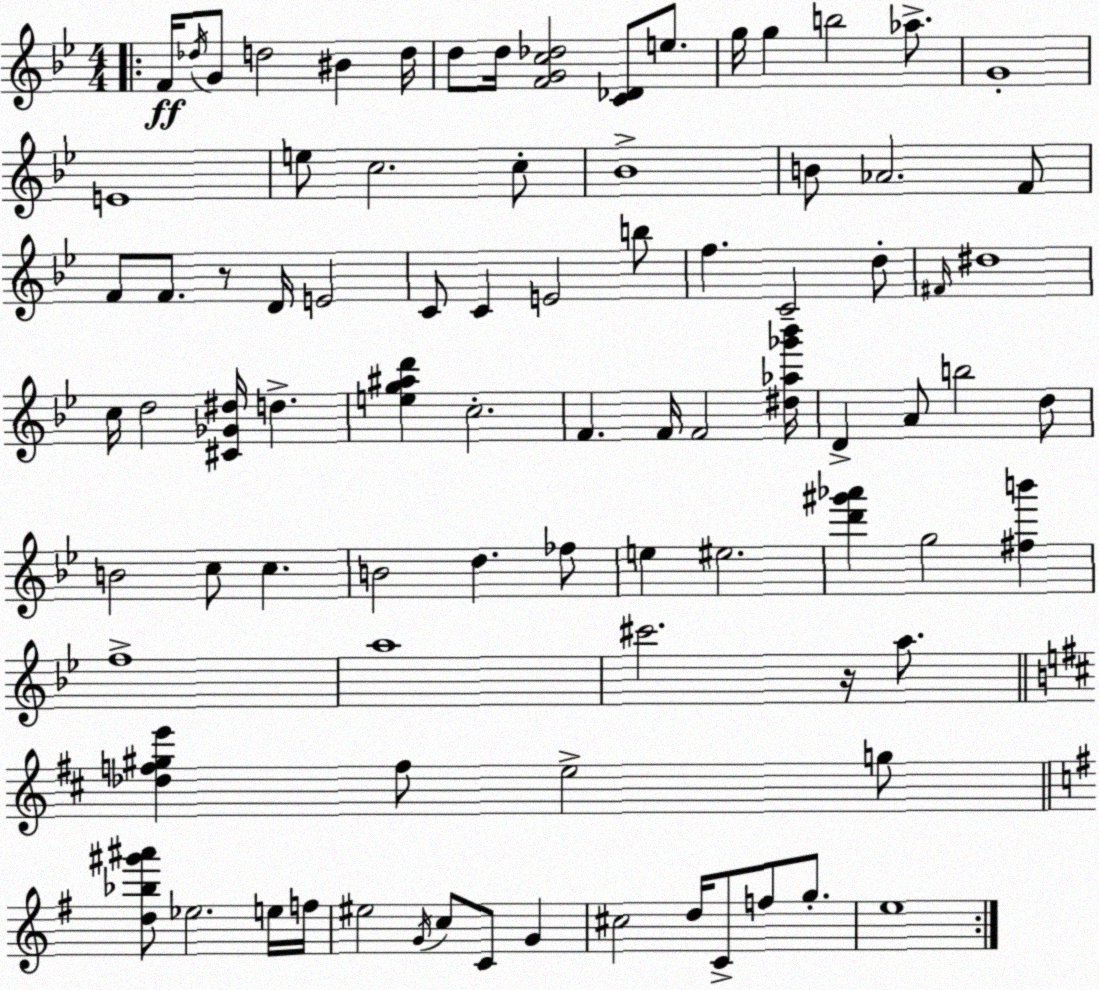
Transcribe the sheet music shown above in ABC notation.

X:1
T:
M:4/4
L:1/8
K:Gm
|: !ff!F/2 {/_d/2} G =d4 ^B2 =d/2 | d d/2 [FGc_d]4 [C_D] =e3/2 | g/2 g2 =b4 !accent!_a3/2 | .G8 |
=E8 | =e c6 .c | !accent!B8 | =B _A6 F |
F F3/2 z D/2 =E4 | C C2 =E4 =b | f3 !tenuto!C4 .d | {^F/2} ^d8 |
c/2 d4 [^C_G^d]/2 !accent!=d3 | [=eg^ad']2 .c6 | F3 F/2 F4 [^d_a_g'b']/2 | !accent!D2 A =b4 d |
=B4 c c3 | =B4 d3 _f | =e2 ^e6 | [d'^g'_a']2 =g4 [^f=b']2 |
!accent!f8 | a8 | ^c'6 z/2 a3/2 ||
K:D
[_d=f^ge']2 =f !accent!e4 =g ||
K:G
[d_b^g'^a'] _e6 =e/2 =f/2 | ^e4 {/G/2} c C G2 | ^c4 d/2 !accent!=C =f .g3/2 | e8 :|